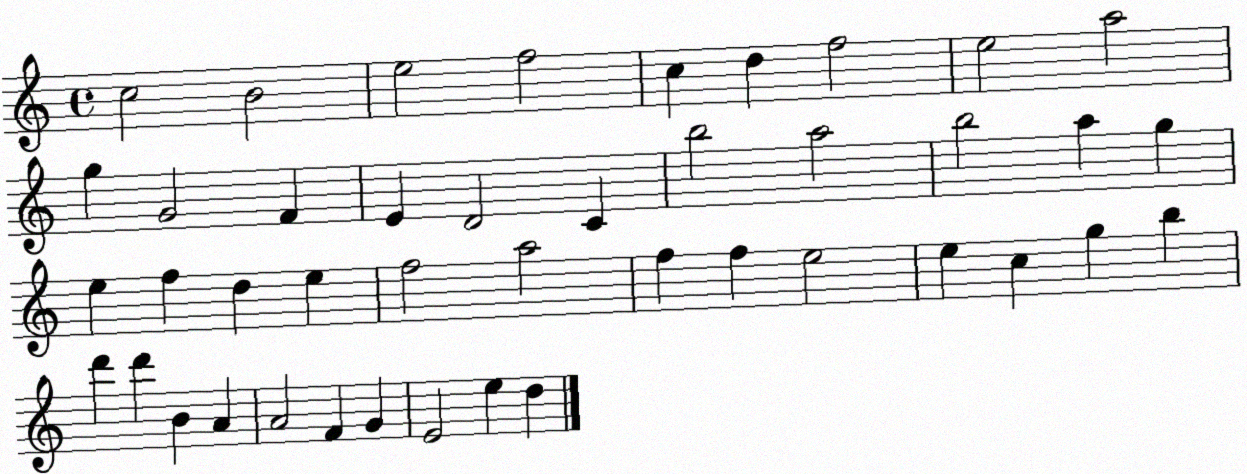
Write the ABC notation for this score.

X:1
T:
M:C
L:1/8
K:C
c4 B4 | e4 f4 | c2 d2 f4 | e4 a4 |
g2 G4 F2 | E2 D4 C2 | b4 a4 | b4 a2 g2 |
e2 f2 d2 e2 | f4 a4 | f2 f2 e4 | e2 c2 g2 b2 |
d'2 d'2 B2 A2 | A4 F2 G2 | E4 e2 d2 |]